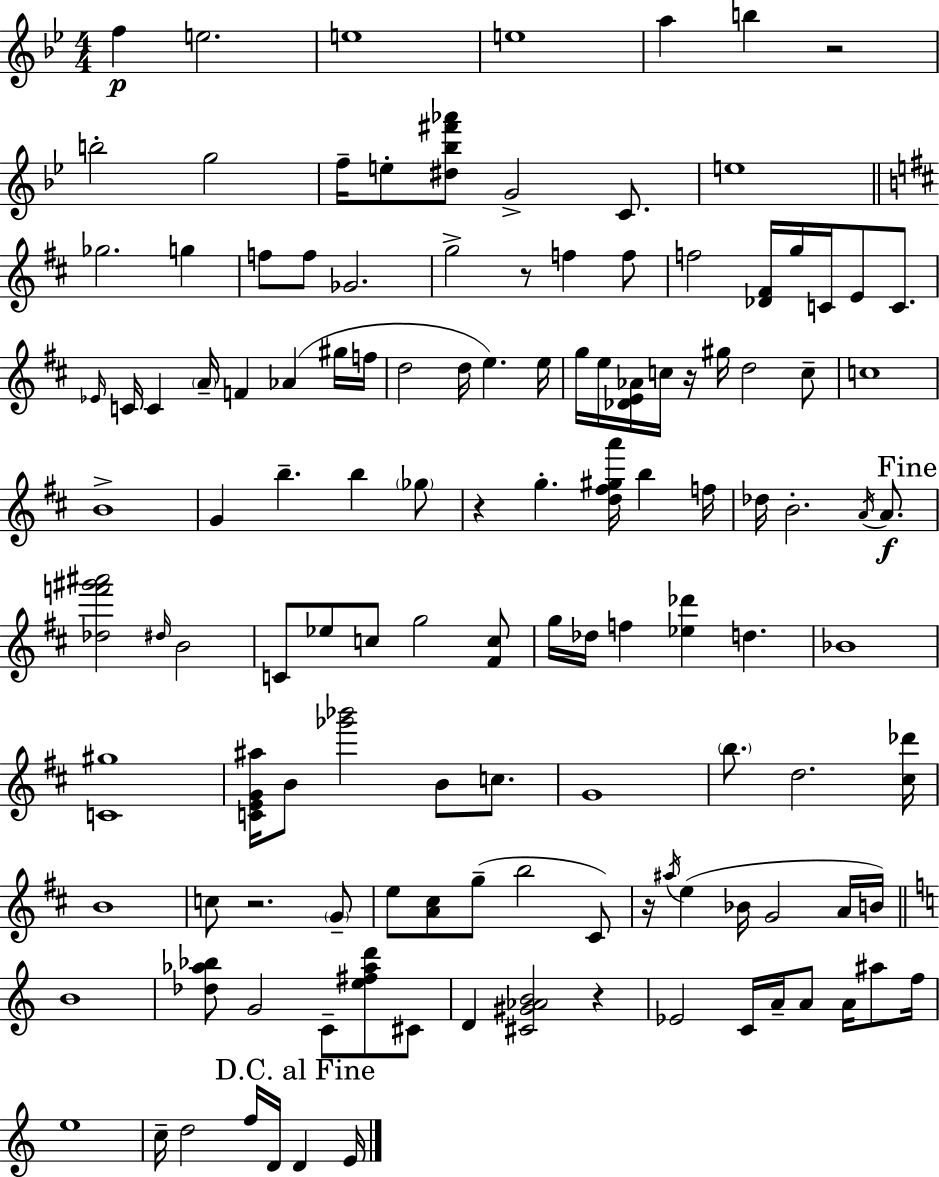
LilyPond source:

{
  \clef treble
  \numericTimeSignature
  \time 4/4
  \key g \minor
  f''4\p e''2. | e''1 | e''1 | a''4 b''4 r2 | \break b''2-. g''2 | f''16-- e''8-. <dis'' bes'' fis''' aes'''>8 g'2-> c'8. | e''1 | \bar "||" \break \key d \major ges''2. g''4 | f''8 f''8 ges'2. | g''2-> r8 f''4 f''8 | f''2 <des' fis'>16 g''16 c'16 e'8 c'8. | \break \grace { ees'16 } c'16 c'4 \parenthesize a'16-- f'4 aes'4( gis''16 f''16 | d''2 d''16 e''4.) e''16 | g''16 e''16 <des' e' aes'>16 c''16 r16 gis''16 d''2 c''8-- | c''1 | \break b'1-> | g'4 b''4.-- b''4 \parenthesize ges''8 | r4 g''4.-. <d'' fis'' gis'' a'''>16 b''4 f''16 | des''16 b'2.-. \acciaccatura { a'16 } a'8.\f | \break \once \override Score.RehearsalMark.break-visibility = #begin-of-line-invisible \once \override Score.RehearsalMark.self-alignment-X = #RIGHT \mark "Fine" <des'' f''' gis''' ais'''>2 \grace { dis''16 } b'2 | c'8 ees''8 c''8 g''2 <fis' c''>8 | g''16 des''16 f''4 <ees'' des'''>4 d''4. | bes'1 | \break <c' gis''>1 | <c' e' g' ais''>16 b'8 <ges''' bes'''>2 b'8 c''8. | g'1 | \parenthesize b''8. d''2. <cis'' des'''>16 | \break b'1 | c''8 r2. \parenthesize g'8-- | e''8 <a' cis''>8 g''8--( b''2 cis'8) | r16 \acciaccatura { ais''16 } e''4( bes'16 g'2 a'16 b'16) | \break \bar "||" \break \key a \minor b'1 | <des'' aes'' bes''>8 g'2 c'8-- <e'' fis'' aes'' d'''>8 cis'8 | d'4 <cis' gis' aes' b'>2 r4 | ees'2 c'16 a'16-- a'8 a'16 ais''8 f''16 | \break e''1 | c''16-- d''2 f''16 d'16 d'4 e'16 | \once \override Score.RehearsalMark.break-visibility = #begin-of-line-invisible \once \override Score.RehearsalMark.self-alignment-X = #RIGHT \mark "D.C. al Fine" \bar "|."
}